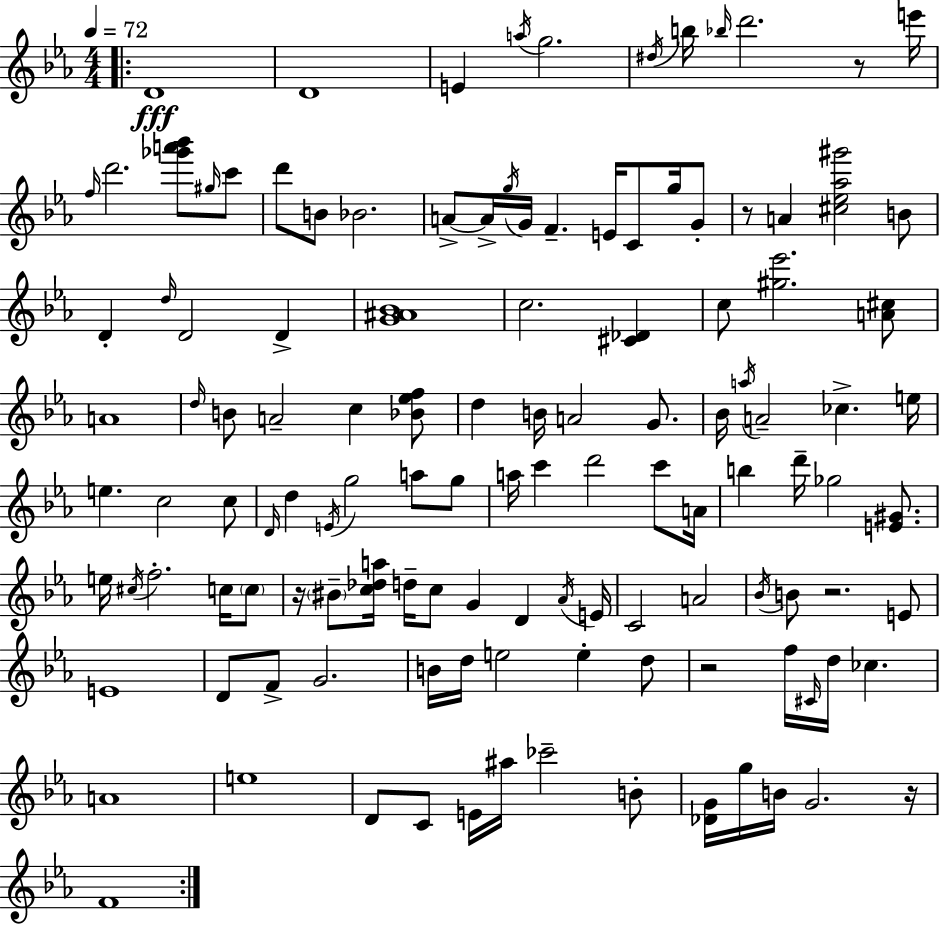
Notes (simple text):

D4/w D4/w E4/q {A5/s} G5/h. {D#5/s} B5/s {Bb5/s} D6/h. R/e E6/s {F5/s} D6/h. [Gb6,A6,Bb6]/e {G#5/s} C6/e D6/e B4/e Bb4/h. A4/e A4/s {G5/s} G4/s F4/q. E4/s C4/e G5/s G4/e R/e A4/q [C#5,Eb5,Ab5,G#6]/h B4/e D4/q {D5/s} D4/h D4/q [G4,A#4,Bb4]/w C5/h. [C#4,Db4]/q C5/e [G#5,Eb6]/h. [A4,C#5]/e A4/w {D5/s} B4/e A4/h C5/q [Bb4,Eb5,F5]/e D5/q B4/s A4/h G4/e. Bb4/s {A5/s} A4/h Cb5/q. E5/s E5/q. C5/h C5/e {D4/s} D5/q {E4/s} G5/h A5/e G5/e A5/s C6/q D6/h C6/e A4/s B5/q D6/s Gb5/h [E4,G#4]/e. E5/s {C#5/s} F5/h. C5/s C5/e R/s B#4/e [C5,Db5,A5]/s D5/s C5/e G4/q D4/q {Ab4/s} E4/s C4/h A4/h {Bb4/s} B4/e R/h. E4/e E4/w D4/e F4/e G4/h. B4/s D5/s E5/h E5/q D5/e R/h F5/s {C#4/s} D5/s Cb5/q. A4/w E5/w D4/e C4/e E4/s A#5/s Cb6/h B4/e [Db4,G4]/s G5/s B4/s G4/h. R/s F4/w